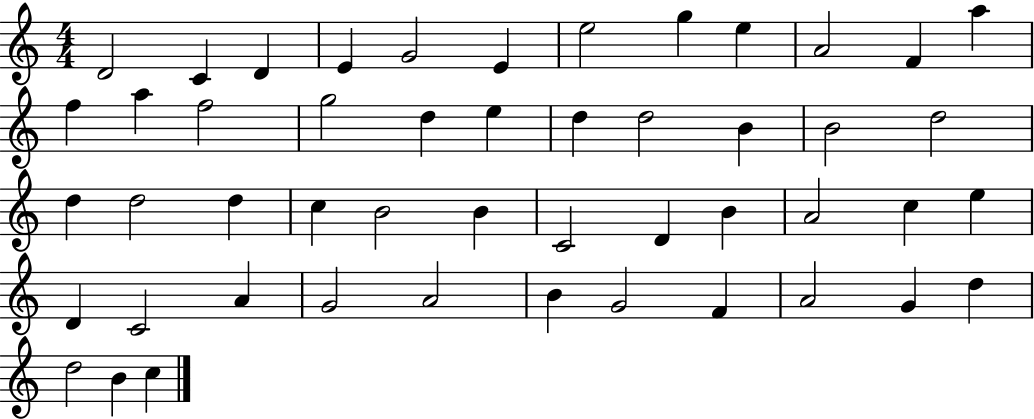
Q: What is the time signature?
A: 4/4